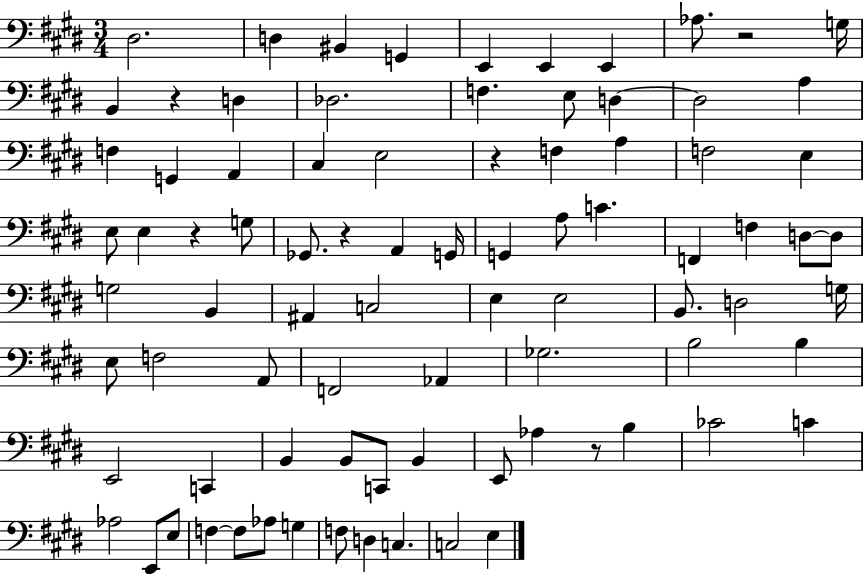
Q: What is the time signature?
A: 3/4